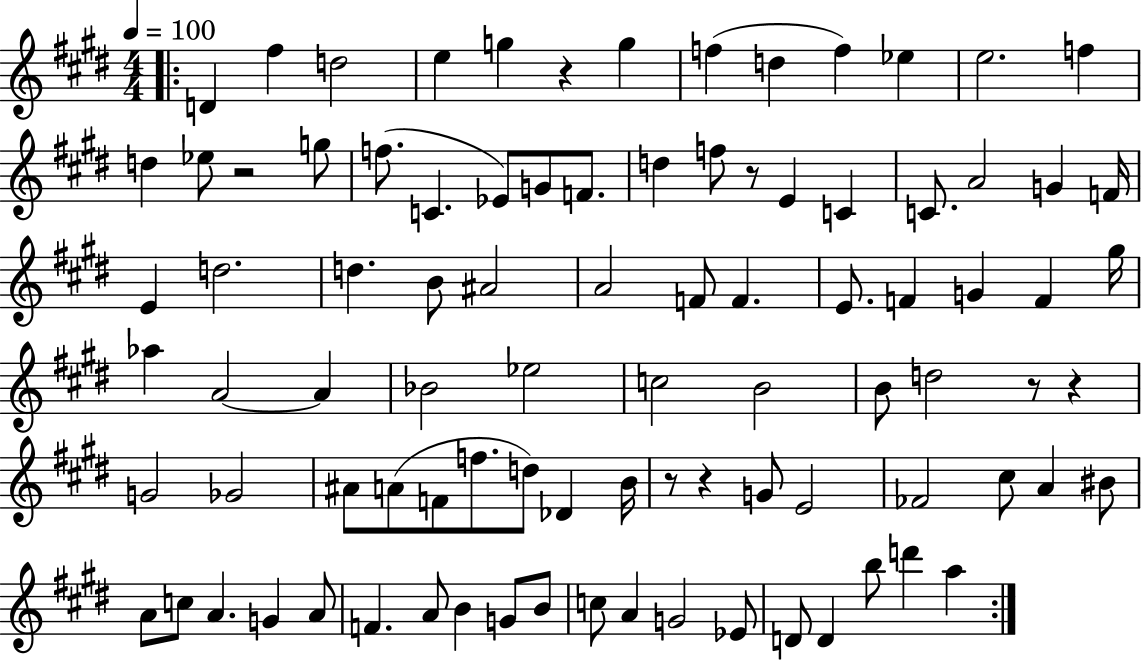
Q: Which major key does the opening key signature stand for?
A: E major